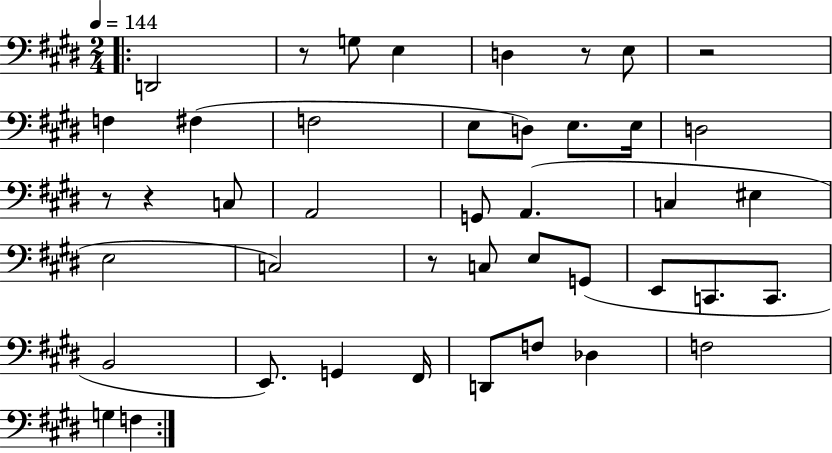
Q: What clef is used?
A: bass